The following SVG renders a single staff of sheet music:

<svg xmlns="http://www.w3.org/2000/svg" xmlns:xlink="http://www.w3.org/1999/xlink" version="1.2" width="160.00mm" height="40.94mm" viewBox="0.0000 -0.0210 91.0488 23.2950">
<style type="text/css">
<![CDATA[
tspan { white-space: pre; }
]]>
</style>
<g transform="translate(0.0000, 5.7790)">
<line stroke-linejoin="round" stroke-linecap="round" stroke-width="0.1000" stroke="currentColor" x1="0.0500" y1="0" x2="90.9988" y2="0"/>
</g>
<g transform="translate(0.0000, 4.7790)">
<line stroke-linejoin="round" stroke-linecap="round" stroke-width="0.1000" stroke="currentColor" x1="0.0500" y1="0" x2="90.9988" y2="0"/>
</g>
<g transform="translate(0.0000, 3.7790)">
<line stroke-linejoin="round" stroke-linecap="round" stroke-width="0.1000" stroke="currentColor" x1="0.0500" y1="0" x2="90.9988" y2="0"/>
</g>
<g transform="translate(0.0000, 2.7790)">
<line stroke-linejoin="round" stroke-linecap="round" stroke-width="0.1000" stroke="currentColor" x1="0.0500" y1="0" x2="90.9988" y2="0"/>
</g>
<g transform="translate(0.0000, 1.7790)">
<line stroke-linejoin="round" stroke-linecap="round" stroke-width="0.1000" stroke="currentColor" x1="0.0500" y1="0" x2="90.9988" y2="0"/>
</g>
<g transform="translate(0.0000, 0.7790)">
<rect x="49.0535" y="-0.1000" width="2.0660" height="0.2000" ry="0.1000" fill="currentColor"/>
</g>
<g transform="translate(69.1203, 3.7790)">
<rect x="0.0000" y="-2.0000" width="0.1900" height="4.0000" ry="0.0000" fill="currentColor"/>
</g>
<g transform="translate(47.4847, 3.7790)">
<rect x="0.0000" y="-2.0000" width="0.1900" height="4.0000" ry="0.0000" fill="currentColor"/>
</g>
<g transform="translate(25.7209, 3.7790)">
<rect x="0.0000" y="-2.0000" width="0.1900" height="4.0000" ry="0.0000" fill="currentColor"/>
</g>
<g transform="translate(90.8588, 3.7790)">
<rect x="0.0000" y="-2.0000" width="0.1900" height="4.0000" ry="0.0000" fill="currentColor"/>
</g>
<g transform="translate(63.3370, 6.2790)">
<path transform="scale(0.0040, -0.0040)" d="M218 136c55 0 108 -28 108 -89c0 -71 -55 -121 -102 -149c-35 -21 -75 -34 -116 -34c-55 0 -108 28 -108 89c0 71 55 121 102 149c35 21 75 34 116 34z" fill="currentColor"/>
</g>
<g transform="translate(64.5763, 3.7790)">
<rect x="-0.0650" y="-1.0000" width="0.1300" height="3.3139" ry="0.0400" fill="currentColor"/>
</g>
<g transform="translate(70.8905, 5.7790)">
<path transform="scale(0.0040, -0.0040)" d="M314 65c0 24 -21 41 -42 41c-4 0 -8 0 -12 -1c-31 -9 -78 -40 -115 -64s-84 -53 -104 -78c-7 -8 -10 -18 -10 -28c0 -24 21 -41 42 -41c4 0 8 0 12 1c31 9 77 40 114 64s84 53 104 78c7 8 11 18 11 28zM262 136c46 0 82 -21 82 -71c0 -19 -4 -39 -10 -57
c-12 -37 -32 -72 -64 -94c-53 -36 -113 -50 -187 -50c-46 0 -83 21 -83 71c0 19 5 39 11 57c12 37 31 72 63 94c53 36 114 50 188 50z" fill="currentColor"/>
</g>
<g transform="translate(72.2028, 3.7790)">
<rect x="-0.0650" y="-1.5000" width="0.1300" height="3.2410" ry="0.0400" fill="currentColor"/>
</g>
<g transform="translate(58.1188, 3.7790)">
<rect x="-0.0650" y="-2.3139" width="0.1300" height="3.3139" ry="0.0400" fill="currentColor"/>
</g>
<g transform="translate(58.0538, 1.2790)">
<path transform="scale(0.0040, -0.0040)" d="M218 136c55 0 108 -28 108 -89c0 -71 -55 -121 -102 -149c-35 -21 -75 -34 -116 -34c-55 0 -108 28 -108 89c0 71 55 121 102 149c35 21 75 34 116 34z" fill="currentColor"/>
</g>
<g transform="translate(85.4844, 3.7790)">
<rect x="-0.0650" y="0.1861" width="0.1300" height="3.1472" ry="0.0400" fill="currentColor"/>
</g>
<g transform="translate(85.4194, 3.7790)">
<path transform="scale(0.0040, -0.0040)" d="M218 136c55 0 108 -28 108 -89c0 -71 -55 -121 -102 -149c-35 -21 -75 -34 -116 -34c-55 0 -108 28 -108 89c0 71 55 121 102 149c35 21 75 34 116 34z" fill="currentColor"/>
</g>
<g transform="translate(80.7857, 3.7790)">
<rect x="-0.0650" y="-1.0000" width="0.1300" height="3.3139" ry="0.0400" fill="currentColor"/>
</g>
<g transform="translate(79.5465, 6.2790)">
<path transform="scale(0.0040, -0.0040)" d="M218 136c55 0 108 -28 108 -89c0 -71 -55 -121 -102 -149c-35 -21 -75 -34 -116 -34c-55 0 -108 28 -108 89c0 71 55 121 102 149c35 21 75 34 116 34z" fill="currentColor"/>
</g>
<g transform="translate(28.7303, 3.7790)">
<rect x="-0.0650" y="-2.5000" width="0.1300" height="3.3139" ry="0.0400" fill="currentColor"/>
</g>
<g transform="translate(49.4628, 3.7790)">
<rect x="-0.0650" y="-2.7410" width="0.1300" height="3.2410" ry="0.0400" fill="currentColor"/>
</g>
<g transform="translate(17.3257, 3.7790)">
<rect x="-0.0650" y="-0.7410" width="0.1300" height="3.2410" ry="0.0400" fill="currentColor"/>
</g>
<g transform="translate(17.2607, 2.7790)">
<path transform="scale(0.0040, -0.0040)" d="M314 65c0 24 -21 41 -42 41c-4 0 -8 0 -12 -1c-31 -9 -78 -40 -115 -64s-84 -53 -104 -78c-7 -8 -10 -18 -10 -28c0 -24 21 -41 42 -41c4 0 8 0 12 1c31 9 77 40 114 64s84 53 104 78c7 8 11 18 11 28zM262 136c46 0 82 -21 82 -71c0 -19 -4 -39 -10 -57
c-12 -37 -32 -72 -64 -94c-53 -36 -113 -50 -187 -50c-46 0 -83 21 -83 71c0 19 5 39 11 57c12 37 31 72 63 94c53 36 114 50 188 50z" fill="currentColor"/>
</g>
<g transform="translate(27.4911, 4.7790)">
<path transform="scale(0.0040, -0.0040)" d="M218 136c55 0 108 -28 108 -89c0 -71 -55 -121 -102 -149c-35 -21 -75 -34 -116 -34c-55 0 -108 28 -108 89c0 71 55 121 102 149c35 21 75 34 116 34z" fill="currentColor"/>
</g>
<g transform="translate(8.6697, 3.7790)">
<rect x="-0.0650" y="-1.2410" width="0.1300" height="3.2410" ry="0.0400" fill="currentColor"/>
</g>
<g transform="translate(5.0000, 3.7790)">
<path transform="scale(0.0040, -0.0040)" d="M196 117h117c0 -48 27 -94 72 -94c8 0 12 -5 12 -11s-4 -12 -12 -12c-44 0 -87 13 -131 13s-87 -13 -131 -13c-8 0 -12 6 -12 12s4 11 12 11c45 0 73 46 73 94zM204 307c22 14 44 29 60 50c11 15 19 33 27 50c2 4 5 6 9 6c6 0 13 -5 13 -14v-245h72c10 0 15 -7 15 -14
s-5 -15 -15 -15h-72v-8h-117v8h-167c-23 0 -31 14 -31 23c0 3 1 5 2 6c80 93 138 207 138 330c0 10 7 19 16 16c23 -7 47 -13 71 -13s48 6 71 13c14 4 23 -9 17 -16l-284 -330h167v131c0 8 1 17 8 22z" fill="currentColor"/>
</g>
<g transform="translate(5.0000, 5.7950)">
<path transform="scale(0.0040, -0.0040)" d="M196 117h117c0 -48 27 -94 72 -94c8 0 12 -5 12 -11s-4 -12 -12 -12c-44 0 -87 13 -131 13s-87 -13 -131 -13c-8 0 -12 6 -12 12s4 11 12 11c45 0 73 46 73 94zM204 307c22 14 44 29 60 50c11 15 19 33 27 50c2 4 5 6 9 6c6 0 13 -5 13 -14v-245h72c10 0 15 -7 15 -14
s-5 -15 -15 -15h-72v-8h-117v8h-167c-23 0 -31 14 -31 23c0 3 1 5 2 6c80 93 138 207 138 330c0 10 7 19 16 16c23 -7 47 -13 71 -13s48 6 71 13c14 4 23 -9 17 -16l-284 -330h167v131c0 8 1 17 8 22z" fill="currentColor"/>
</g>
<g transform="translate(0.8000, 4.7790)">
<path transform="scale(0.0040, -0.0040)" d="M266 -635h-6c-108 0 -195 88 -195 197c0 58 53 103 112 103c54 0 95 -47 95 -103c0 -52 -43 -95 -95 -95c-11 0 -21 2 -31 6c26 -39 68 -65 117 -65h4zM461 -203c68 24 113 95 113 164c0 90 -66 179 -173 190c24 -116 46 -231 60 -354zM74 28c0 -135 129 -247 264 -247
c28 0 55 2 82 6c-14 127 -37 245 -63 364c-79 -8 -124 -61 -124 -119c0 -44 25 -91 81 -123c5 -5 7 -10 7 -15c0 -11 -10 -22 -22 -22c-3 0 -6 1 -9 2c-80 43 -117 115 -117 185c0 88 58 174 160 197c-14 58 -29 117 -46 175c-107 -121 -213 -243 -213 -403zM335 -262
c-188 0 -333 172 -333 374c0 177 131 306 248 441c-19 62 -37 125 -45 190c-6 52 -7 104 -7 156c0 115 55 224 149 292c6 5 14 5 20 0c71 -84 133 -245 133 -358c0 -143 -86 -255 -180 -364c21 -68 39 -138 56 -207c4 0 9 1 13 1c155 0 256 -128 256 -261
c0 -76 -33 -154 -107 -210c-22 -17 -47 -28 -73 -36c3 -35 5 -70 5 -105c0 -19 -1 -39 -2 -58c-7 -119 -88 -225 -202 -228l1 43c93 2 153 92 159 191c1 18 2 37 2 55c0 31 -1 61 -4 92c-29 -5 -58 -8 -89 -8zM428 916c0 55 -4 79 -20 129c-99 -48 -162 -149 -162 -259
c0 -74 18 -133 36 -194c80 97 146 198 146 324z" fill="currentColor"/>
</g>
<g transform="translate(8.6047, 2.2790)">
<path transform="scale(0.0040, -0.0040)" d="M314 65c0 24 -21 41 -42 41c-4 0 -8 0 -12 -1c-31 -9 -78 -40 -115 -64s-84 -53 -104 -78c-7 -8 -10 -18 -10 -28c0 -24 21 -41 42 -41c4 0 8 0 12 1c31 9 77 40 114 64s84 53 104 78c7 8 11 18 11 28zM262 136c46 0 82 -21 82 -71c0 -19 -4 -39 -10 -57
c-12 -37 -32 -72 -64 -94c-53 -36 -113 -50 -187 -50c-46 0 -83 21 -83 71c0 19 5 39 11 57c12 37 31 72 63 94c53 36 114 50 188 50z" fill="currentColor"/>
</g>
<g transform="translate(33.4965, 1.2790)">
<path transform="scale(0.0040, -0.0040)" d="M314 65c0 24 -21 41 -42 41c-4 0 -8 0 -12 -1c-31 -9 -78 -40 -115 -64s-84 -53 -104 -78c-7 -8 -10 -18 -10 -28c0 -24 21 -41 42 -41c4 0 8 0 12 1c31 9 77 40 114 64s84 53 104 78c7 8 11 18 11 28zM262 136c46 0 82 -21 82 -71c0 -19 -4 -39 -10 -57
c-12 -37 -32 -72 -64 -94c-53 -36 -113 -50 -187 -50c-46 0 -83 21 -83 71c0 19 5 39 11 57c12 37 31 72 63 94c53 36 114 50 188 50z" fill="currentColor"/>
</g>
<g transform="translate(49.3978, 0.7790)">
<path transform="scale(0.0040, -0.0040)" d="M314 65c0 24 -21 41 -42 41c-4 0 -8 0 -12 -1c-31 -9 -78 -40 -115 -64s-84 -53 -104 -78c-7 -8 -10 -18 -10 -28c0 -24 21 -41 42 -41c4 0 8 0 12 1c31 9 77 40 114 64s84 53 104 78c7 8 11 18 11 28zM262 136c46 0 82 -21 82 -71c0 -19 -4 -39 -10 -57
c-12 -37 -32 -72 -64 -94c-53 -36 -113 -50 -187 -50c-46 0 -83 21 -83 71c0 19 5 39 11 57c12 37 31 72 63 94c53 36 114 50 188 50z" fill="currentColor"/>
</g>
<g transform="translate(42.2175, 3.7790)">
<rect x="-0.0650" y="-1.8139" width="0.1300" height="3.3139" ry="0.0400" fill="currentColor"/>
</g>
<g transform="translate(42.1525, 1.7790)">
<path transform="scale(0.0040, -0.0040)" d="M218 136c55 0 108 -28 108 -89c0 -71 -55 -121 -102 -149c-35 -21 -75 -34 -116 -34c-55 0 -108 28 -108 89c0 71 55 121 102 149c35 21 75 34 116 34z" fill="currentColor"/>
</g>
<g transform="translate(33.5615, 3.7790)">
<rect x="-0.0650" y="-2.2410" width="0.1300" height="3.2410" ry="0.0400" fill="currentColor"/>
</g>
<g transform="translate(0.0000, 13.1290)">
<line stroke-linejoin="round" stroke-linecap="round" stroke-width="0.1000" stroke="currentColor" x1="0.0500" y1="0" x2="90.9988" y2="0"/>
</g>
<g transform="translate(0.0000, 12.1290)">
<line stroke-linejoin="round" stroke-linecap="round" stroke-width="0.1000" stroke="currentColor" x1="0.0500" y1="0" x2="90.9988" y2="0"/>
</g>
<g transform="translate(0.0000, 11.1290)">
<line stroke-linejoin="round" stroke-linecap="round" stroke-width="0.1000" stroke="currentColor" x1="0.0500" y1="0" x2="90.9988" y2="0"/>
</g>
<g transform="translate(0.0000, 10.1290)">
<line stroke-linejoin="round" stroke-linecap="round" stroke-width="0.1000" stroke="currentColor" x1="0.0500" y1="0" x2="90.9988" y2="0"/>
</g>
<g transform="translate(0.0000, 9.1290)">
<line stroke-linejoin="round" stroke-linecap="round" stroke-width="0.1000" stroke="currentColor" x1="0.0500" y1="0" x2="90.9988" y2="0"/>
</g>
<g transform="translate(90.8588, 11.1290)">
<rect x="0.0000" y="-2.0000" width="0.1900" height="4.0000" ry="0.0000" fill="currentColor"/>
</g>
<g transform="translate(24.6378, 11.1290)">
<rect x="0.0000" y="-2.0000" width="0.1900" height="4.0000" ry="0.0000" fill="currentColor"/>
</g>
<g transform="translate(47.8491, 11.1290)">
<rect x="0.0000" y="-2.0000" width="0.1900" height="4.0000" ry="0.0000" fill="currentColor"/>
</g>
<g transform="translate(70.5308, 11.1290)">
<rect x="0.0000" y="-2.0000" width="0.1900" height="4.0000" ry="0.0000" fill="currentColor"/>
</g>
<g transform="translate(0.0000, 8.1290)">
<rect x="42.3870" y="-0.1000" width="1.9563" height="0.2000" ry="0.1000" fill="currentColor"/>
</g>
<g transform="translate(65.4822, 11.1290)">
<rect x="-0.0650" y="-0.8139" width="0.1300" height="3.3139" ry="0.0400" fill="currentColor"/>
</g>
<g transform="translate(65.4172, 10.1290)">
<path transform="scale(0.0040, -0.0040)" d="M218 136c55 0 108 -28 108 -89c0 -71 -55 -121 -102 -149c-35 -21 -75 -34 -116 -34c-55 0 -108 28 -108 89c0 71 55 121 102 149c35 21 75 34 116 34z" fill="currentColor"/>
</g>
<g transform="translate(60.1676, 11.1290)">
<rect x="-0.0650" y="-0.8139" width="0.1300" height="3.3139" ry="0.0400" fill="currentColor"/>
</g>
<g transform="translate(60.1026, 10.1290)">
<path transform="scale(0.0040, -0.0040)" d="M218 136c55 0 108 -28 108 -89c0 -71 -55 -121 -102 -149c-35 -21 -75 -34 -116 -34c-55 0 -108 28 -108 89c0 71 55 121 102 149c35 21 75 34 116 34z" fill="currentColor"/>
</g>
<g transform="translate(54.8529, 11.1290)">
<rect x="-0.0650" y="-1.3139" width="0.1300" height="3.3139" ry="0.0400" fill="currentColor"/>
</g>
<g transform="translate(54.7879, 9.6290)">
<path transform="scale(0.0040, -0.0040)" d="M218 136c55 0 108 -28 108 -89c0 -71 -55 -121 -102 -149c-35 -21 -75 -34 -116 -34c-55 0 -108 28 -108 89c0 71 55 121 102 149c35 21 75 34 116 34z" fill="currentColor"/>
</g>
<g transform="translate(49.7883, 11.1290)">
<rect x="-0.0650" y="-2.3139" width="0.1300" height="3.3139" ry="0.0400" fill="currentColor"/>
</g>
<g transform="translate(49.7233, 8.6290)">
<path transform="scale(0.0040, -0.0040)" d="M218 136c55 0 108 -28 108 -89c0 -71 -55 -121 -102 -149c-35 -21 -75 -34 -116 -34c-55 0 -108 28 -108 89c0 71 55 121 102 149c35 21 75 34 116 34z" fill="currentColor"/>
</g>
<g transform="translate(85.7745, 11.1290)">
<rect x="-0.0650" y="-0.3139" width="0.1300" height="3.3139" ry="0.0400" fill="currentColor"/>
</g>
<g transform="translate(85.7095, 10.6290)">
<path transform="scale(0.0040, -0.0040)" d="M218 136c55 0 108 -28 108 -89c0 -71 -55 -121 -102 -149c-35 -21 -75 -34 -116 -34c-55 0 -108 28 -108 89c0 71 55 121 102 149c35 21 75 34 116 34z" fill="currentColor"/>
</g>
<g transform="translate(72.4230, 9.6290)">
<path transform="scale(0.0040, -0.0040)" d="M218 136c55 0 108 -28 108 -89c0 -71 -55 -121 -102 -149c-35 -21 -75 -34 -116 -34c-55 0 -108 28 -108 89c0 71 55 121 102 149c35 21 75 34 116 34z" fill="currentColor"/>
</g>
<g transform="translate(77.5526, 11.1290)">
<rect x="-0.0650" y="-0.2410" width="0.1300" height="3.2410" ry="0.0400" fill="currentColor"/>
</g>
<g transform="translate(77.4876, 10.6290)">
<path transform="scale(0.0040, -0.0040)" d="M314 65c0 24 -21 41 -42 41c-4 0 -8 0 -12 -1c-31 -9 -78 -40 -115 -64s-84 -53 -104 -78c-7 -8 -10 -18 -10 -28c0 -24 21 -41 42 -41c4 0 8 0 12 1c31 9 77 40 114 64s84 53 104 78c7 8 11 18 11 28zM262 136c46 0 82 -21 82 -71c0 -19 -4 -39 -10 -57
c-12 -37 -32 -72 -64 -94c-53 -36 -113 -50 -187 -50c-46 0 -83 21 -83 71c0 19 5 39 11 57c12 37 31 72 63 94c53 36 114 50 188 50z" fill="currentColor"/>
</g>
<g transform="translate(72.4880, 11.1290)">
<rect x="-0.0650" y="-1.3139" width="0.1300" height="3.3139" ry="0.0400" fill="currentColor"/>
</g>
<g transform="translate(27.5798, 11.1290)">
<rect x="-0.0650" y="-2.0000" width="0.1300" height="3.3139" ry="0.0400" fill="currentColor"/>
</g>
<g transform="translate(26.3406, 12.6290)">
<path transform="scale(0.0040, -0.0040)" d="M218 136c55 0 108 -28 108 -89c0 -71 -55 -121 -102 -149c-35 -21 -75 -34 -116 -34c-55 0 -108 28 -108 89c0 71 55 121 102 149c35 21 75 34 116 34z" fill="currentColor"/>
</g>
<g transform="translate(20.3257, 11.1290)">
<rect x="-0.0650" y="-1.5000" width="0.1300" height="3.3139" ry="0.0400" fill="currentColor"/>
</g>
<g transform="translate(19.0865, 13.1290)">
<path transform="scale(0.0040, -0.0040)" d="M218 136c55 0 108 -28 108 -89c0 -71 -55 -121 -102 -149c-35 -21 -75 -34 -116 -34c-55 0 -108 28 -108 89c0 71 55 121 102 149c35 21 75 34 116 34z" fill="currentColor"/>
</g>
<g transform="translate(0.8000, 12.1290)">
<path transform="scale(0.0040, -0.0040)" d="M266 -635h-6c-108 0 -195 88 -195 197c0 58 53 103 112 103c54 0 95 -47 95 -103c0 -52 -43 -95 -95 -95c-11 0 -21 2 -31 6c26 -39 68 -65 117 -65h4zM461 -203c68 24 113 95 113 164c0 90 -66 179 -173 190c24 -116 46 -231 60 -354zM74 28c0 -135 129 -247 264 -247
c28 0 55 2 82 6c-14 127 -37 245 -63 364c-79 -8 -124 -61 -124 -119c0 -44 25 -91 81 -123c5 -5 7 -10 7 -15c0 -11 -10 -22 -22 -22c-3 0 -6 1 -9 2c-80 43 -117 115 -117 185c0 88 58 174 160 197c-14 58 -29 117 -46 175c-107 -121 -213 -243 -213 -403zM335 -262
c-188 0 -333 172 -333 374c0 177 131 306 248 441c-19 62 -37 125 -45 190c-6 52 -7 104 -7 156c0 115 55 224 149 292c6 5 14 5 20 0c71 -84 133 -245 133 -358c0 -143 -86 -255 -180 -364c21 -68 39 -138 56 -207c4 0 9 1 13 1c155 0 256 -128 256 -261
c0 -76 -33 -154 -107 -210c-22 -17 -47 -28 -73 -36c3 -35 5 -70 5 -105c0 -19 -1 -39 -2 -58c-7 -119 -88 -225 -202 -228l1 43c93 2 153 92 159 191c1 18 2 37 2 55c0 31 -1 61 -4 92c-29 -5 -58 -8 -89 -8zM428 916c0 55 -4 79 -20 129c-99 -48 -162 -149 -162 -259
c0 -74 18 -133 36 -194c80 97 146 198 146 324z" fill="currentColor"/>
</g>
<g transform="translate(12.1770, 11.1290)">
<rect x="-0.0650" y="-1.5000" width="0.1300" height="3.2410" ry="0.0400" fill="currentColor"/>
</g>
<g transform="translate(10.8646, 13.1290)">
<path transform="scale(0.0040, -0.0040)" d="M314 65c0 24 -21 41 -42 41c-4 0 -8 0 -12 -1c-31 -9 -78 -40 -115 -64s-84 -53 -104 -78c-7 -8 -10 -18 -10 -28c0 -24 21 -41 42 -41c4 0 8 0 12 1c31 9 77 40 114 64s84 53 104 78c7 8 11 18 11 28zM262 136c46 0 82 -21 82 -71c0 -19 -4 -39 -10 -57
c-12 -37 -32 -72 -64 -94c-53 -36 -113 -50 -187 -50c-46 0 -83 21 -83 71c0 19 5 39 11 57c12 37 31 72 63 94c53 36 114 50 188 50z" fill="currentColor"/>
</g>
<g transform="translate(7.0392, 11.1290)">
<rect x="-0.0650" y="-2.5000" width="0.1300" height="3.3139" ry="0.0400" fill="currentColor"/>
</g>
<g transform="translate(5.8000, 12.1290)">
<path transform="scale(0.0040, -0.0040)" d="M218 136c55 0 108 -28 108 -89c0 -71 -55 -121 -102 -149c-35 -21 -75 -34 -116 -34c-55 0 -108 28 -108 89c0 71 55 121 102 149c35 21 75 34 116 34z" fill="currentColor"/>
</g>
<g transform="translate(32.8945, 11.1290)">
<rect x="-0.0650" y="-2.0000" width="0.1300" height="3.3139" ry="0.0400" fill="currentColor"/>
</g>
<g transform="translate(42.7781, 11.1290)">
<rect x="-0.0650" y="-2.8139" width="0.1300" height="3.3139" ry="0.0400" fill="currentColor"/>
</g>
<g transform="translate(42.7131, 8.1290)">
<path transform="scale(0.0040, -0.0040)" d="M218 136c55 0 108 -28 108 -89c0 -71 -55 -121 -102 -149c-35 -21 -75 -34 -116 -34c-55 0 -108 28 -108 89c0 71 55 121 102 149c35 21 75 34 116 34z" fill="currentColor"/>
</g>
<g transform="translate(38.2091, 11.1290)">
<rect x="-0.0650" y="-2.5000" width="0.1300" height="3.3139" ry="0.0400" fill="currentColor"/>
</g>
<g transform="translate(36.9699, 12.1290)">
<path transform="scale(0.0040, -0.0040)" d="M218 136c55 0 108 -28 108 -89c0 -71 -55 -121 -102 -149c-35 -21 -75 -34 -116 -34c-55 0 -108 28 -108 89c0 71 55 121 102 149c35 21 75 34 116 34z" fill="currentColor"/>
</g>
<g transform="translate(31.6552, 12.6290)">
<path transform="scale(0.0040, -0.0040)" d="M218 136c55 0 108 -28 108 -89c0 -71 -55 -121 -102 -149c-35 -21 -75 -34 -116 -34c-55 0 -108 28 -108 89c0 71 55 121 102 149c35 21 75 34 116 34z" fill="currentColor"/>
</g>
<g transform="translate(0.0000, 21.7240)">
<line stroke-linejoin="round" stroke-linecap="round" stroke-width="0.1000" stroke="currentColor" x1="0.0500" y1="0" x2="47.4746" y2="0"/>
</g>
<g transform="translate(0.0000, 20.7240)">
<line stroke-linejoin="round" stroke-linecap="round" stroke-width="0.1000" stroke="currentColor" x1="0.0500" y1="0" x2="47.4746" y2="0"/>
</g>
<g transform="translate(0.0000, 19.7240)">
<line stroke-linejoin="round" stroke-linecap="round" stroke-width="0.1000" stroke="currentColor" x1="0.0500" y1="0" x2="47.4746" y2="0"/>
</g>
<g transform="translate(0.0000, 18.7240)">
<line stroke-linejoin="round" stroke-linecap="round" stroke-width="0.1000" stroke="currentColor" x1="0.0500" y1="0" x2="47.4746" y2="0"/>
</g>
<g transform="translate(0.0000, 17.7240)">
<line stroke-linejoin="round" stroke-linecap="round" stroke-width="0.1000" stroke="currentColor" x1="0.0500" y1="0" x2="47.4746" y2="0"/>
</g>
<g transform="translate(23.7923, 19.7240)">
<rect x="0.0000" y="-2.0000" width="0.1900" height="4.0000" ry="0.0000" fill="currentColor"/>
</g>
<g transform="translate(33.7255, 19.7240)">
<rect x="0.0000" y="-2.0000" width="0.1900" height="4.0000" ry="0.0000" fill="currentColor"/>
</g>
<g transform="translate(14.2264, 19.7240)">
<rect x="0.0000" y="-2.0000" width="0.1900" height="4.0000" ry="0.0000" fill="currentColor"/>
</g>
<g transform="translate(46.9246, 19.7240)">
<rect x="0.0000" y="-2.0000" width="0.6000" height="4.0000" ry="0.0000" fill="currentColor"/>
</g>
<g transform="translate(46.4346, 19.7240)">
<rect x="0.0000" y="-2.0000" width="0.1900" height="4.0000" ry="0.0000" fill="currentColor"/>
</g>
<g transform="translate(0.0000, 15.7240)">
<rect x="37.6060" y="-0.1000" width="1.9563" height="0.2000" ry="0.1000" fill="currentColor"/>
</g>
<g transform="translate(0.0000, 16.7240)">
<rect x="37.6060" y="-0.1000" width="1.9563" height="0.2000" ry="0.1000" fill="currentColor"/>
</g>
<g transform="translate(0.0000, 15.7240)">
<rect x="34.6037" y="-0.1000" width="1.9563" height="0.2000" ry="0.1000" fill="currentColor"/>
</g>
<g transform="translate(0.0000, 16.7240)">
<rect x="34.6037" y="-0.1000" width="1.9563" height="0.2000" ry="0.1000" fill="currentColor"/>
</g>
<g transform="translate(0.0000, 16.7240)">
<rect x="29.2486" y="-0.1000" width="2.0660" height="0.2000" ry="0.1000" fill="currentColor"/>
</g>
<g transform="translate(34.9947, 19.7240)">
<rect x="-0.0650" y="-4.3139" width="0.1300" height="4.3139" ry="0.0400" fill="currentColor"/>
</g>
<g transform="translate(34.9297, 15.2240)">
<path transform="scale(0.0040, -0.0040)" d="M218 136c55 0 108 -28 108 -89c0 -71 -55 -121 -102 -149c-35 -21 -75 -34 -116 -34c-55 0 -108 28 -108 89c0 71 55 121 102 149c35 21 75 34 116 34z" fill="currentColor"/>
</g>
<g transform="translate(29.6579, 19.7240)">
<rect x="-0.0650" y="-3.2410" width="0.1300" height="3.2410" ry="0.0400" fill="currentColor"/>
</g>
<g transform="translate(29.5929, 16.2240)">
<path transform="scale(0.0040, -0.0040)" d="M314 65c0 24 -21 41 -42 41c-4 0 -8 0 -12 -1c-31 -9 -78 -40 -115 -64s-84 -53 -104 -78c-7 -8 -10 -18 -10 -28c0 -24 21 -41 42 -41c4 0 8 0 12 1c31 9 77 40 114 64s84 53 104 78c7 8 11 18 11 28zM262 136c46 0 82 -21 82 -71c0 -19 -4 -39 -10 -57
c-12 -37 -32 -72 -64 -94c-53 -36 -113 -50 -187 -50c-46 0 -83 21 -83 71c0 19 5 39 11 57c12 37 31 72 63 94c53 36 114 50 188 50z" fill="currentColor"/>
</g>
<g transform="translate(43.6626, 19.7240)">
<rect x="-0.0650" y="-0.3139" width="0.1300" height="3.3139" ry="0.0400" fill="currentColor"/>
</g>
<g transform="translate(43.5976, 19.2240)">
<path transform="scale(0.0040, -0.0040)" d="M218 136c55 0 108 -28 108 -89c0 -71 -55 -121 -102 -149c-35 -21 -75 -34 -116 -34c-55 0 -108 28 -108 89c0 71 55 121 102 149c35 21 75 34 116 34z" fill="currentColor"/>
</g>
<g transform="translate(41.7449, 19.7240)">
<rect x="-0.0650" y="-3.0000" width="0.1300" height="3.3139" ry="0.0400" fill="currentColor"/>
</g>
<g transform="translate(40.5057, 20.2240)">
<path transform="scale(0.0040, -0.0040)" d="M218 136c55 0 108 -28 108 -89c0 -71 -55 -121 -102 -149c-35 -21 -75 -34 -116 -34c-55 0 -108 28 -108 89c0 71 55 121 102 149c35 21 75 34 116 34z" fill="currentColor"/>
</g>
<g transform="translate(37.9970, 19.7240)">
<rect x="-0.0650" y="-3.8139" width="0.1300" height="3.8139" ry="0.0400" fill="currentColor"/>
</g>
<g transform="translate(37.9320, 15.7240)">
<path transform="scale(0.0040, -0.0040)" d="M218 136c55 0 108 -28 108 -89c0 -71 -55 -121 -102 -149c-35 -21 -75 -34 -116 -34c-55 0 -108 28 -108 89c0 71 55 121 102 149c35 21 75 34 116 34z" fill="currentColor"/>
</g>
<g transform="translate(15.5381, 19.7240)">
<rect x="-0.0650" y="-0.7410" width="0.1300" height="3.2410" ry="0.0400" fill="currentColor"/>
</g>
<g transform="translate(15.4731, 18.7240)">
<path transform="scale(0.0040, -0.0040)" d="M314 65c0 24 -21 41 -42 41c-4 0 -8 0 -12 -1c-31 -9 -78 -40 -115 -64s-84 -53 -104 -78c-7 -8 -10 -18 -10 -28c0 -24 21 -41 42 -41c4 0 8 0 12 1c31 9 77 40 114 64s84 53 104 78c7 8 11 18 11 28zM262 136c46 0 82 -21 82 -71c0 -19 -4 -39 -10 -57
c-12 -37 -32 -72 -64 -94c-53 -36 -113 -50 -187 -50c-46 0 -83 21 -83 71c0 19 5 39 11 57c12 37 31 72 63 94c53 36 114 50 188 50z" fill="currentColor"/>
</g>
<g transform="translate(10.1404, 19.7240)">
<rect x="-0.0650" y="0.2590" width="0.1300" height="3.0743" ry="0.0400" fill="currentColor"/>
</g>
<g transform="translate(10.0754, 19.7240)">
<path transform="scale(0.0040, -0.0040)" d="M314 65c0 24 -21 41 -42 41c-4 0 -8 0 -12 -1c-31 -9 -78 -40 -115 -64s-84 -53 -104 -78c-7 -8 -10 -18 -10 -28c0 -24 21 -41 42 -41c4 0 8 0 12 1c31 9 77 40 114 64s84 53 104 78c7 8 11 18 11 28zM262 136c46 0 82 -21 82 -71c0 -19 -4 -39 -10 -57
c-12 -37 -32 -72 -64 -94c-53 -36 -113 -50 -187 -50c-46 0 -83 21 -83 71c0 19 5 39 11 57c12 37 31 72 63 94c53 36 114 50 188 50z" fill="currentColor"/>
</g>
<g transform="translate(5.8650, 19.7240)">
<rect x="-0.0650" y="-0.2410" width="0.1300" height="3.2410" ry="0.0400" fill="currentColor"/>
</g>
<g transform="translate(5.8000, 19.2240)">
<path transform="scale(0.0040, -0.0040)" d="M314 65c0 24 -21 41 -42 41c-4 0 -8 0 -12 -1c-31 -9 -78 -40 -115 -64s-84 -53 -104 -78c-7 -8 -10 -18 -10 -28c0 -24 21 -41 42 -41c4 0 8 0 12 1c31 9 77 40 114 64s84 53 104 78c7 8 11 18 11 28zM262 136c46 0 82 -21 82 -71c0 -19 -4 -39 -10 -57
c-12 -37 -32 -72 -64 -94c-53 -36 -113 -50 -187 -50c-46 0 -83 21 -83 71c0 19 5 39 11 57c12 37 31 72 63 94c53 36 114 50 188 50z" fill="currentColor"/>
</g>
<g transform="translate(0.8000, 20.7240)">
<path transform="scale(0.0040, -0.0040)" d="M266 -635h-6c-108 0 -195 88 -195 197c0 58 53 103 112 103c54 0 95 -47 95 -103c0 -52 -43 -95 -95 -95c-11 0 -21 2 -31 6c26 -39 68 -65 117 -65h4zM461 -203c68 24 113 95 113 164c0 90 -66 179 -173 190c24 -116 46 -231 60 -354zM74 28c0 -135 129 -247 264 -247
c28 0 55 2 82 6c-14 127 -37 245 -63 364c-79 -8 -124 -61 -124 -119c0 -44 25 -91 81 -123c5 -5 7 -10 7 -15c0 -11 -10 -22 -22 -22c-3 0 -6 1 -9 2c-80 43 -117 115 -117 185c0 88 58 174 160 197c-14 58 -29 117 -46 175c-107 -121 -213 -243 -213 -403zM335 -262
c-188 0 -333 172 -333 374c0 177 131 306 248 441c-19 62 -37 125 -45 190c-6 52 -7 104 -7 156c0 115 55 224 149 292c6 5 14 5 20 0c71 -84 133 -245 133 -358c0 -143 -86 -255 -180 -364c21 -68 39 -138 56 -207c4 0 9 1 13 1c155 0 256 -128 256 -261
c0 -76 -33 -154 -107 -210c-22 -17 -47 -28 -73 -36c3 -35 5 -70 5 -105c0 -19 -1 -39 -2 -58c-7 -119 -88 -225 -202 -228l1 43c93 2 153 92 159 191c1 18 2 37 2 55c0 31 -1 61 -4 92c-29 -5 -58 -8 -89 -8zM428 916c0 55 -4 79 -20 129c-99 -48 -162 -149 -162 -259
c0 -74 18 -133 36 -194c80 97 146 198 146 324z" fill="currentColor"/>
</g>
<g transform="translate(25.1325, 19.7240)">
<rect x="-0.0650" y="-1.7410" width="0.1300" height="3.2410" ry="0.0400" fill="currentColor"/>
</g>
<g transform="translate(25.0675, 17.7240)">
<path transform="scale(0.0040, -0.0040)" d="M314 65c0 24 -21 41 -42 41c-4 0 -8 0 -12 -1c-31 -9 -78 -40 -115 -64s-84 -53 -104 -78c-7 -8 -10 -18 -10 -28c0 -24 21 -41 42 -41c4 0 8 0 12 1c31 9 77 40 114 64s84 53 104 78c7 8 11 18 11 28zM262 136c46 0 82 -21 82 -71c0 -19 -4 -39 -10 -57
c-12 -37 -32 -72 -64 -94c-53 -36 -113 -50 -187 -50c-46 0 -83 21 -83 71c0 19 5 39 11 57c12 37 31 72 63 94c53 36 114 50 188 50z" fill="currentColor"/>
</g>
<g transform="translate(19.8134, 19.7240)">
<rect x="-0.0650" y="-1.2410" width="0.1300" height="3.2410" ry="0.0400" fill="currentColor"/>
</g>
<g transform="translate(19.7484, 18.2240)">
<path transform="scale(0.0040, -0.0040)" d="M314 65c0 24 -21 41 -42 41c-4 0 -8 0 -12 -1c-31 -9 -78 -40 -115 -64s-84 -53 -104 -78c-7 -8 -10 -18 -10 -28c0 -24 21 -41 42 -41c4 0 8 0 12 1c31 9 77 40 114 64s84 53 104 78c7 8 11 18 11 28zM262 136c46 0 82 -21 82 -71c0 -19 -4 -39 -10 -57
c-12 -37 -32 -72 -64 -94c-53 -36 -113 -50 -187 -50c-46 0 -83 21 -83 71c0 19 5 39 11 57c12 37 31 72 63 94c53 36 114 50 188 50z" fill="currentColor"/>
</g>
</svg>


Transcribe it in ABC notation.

X:1
T:
M:4/4
L:1/8
K:C
e4 d4 | G2 g4 f2 | a4 g2 D2 | E4 D2 B2 |
G2 E4 E2 | F2 F2 G2 a2 | g2 e2 d2 d2 | e2 c4 c2 |
c4 B4 | d4 e4 | f4 b4 | d'2 c'2 A2 c2 |]